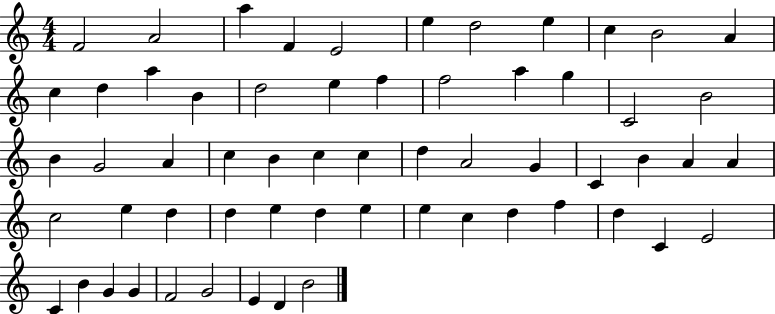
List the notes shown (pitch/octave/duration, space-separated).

F4/h A4/h A5/q F4/q E4/h E5/q D5/h E5/q C5/q B4/h A4/q C5/q D5/q A5/q B4/q D5/h E5/q F5/q F5/h A5/q G5/q C4/h B4/h B4/q G4/h A4/q C5/q B4/q C5/q C5/q D5/q A4/h G4/q C4/q B4/q A4/q A4/q C5/h E5/q D5/q D5/q E5/q D5/q E5/q E5/q C5/q D5/q F5/q D5/q C4/q E4/h C4/q B4/q G4/q G4/q F4/h G4/h E4/q D4/q B4/h